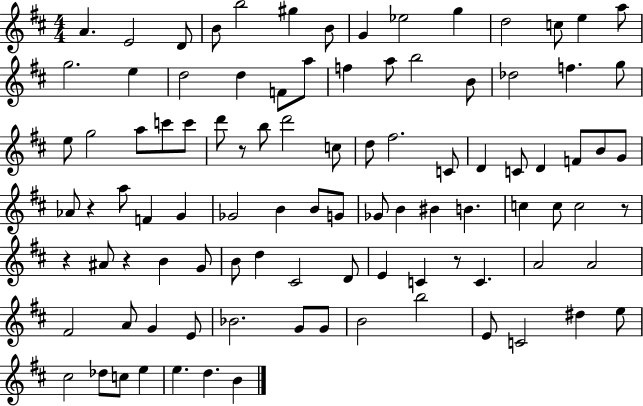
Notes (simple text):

A4/q. E4/h D4/e B4/e B5/h G#5/q B4/e G4/q Eb5/h G5/q D5/h C5/e E5/q A5/e G5/h. E5/q D5/h D5/q F4/e A5/e F5/q A5/e B5/h B4/e Db5/h F5/q. G5/e E5/e G5/h A5/e C6/e C6/e D6/e R/e B5/e D6/h C5/e D5/e F#5/h. C4/e D4/q C4/e D4/q F4/e B4/e G4/e Ab4/e R/q A5/e F4/q G4/q Gb4/h B4/q B4/e G4/e Gb4/e B4/q B#4/q B4/q. C5/q C5/e C5/h R/e R/q A#4/e R/q B4/q G4/e B4/e D5/q C#4/h D4/e E4/q C4/q R/e C4/q. A4/h A4/h F#4/h A4/e G4/q E4/e Bb4/h. G4/e G4/e B4/h B5/h E4/e C4/h D#5/q E5/e C#5/h Db5/e C5/e E5/q E5/q. D5/q. B4/q